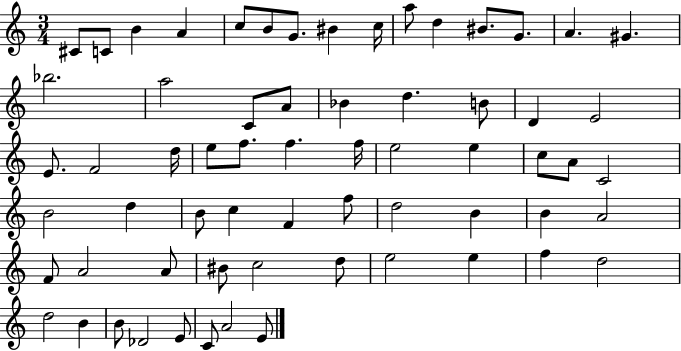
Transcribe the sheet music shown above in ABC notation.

X:1
T:
M:3/4
L:1/8
K:C
^C =C B2 A2 | c B G3/2 ^B2 c/2 | a d2 ^B3/2 G3/2 | A3 ^G3 |
_b6 | a4 C A | _B2 d3 =B | D2 E4 |
E3/2 F4 d/2 | e f3/2 f3 f/2 | e4 e2 | c A C4 |
B4 d2 | B c2 F2 f | d4 B2 | B2 A4 |
F A4 A | ^B c4 d | e4 e2 | f2 d4 |
d4 B2 | B _D4 E | C A4 E |]